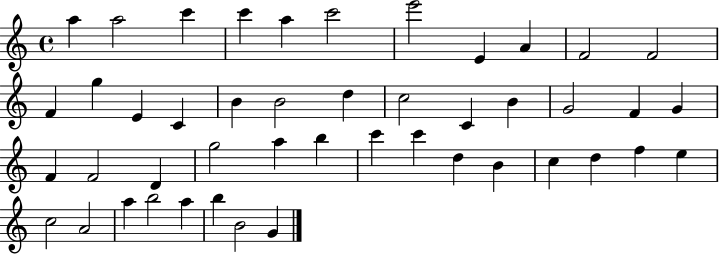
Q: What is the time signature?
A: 4/4